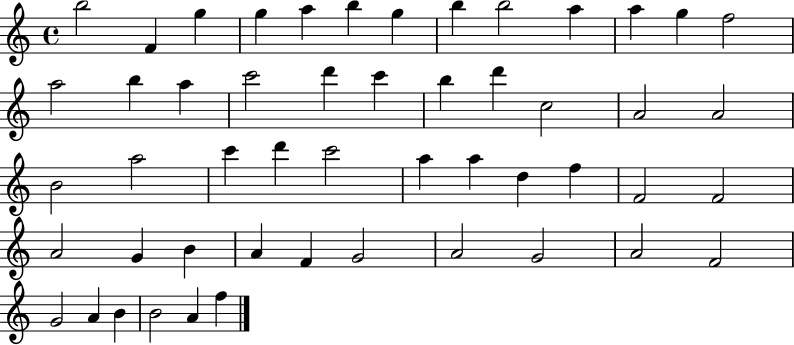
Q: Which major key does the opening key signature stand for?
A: C major